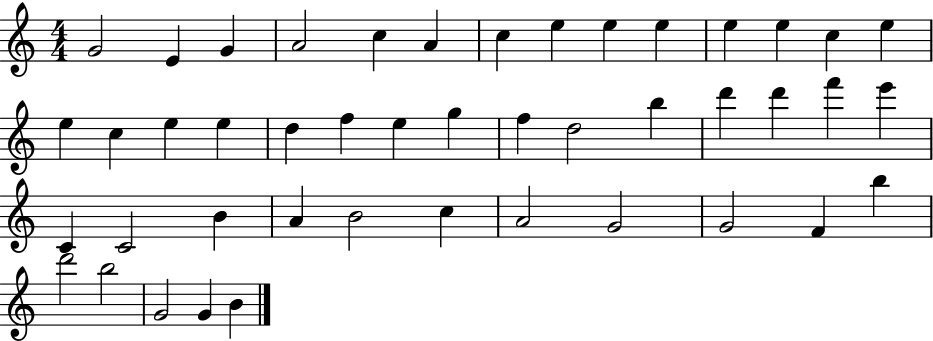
G4/h E4/q G4/q A4/h C5/q A4/q C5/q E5/q E5/q E5/q E5/q E5/q C5/q E5/q E5/q C5/q E5/q E5/q D5/q F5/q E5/q G5/q F5/q D5/h B5/q D6/q D6/q F6/q E6/q C4/q C4/h B4/q A4/q B4/h C5/q A4/h G4/h G4/h F4/q B5/q D6/h B5/h G4/h G4/q B4/q